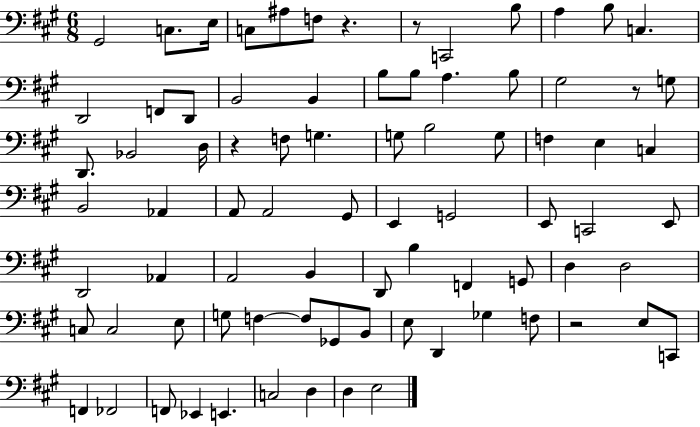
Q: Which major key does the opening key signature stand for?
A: A major